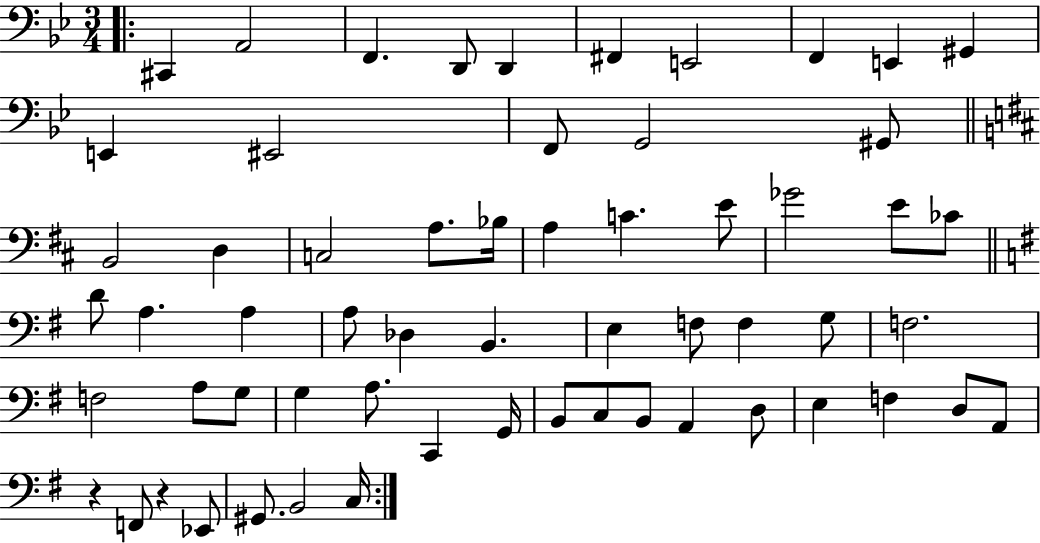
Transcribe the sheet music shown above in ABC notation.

X:1
T:
M:3/4
L:1/8
K:Bb clef=bass
|: ^C,,2 A,,4 | F,,3 D,, D,,2 | ^F,,2 =E,,4 | F,,2 =E,,2 ^G,,2 |
=E,,2 ^E,,4 | F,, G,,4 ^G,, ||
K:D clef=bass
B,,4 D,2 | =C,4 A,3/2 _B,/2 | A,2 =C3 E | _G4 E _C ||
K:Em clef=bass
D A,3 A,2 | A, _D,2 B,,3 | E,2 =F, =F,2 G, | =F,6 |
=F,4 A, G, | G,2 A,3/2 C,,2 G,,/2 | B,, C, B,, A,,2 D, | E,2 =F,2 D, A,, |
z2 =F,, z2 _E,, | ^G,,3/2 B,,4 C,/2 :|